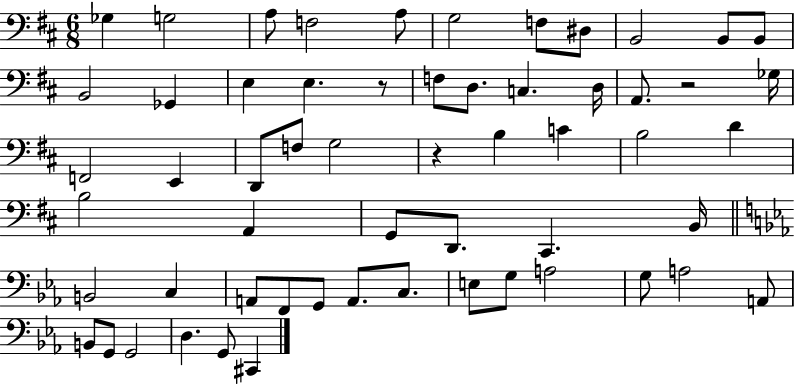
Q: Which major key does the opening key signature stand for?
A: D major